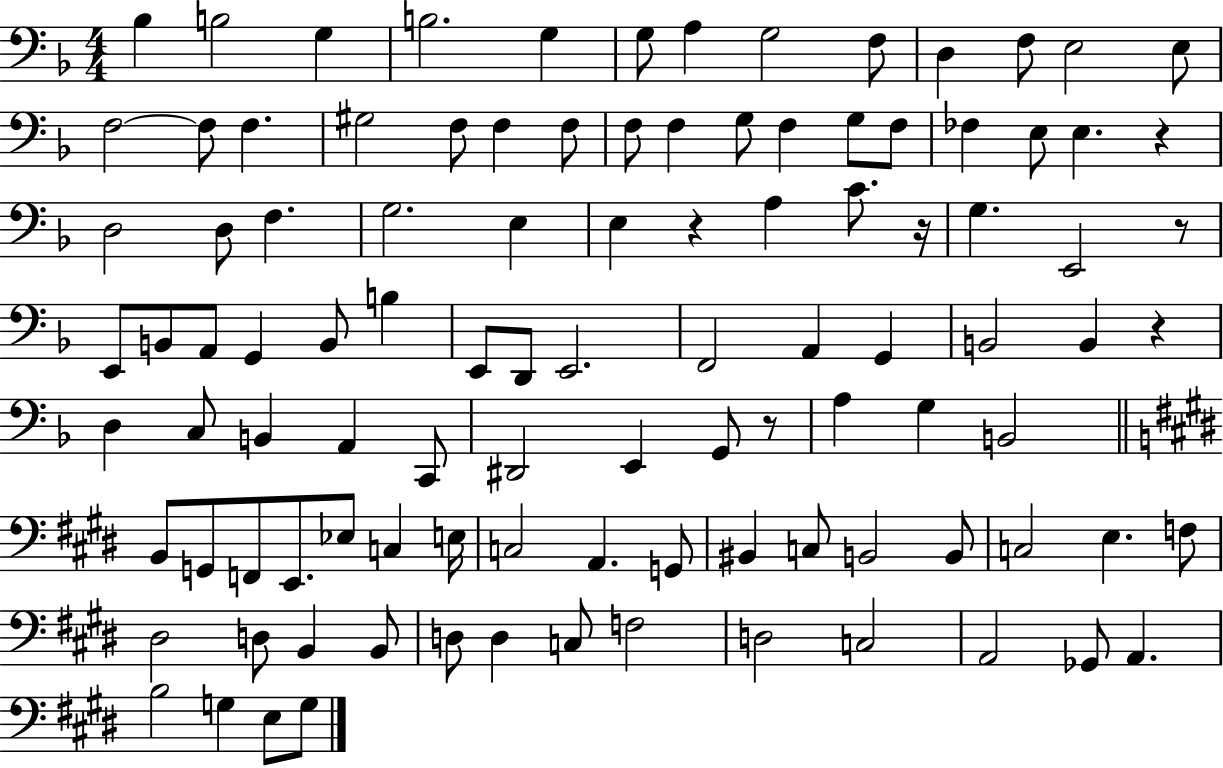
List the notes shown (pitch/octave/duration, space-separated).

Bb3/q B3/h G3/q B3/h. G3/q G3/e A3/q G3/h F3/e D3/q F3/e E3/h E3/e F3/h F3/e F3/q. G#3/h F3/e F3/q F3/e F3/e F3/q G3/e F3/q G3/e F3/e Fb3/q E3/e E3/q. R/q D3/h D3/e F3/q. G3/h. E3/q E3/q R/q A3/q C4/e. R/s G3/q. E2/h R/e E2/e B2/e A2/e G2/q B2/e B3/q E2/e D2/e E2/h. F2/h A2/q G2/q B2/h B2/q R/q D3/q C3/e B2/q A2/q C2/e D#2/h E2/q G2/e R/e A3/q G3/q B2/h B2/e G2/e F2/e E2/e. Eb3/e C3/q E3/s C3/h A2/q. G2/e B#2/q C3/e B2/h B2/e C3/h E3/q. F3/e D#3/h D3/e B2/q B2/e D3/e D3/q C3/e F3/h D3/h C3/h A2/h Gb2/e A2/q. B3/h G3/q E3/e G3/e